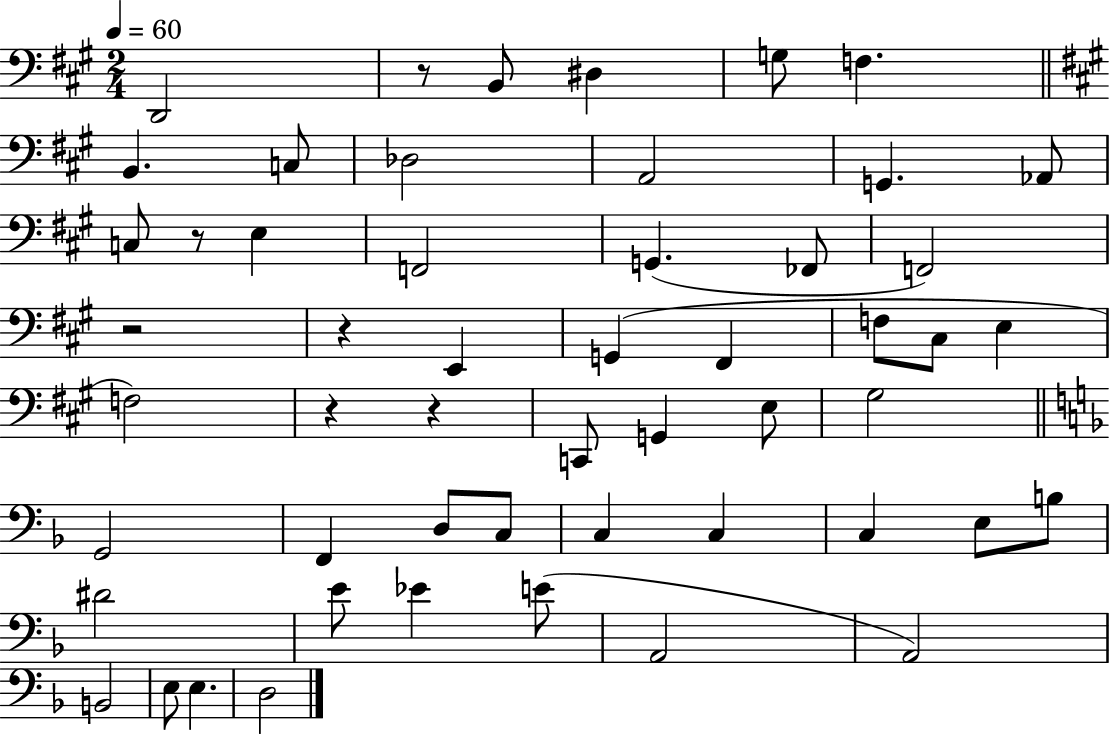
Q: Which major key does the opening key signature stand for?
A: A major